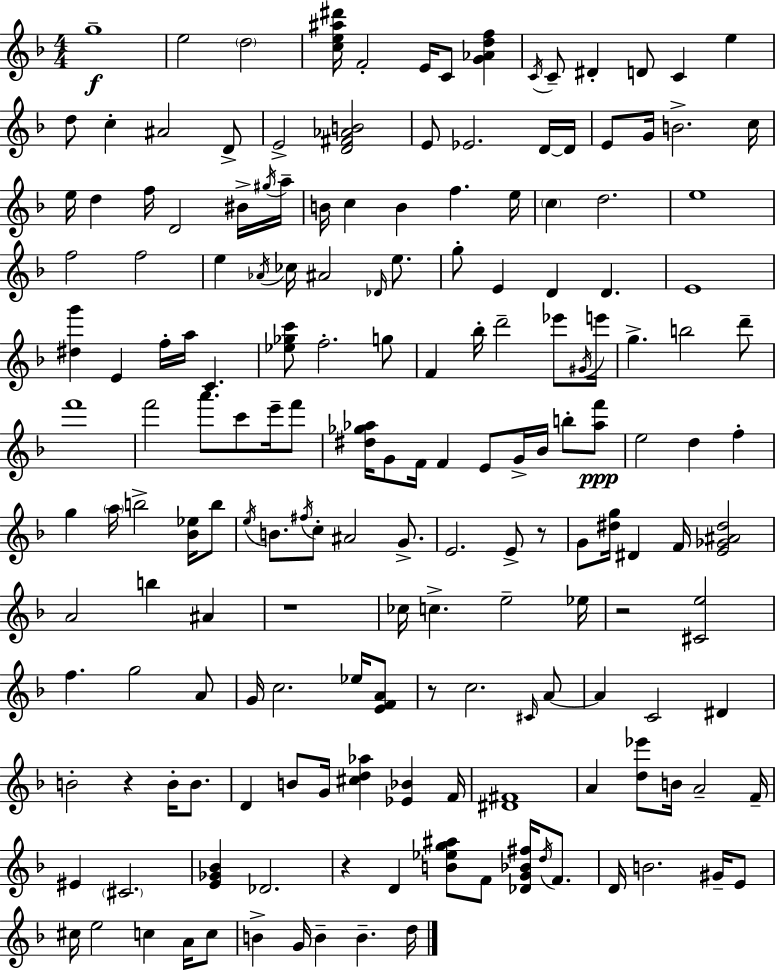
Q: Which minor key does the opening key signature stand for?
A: D minor